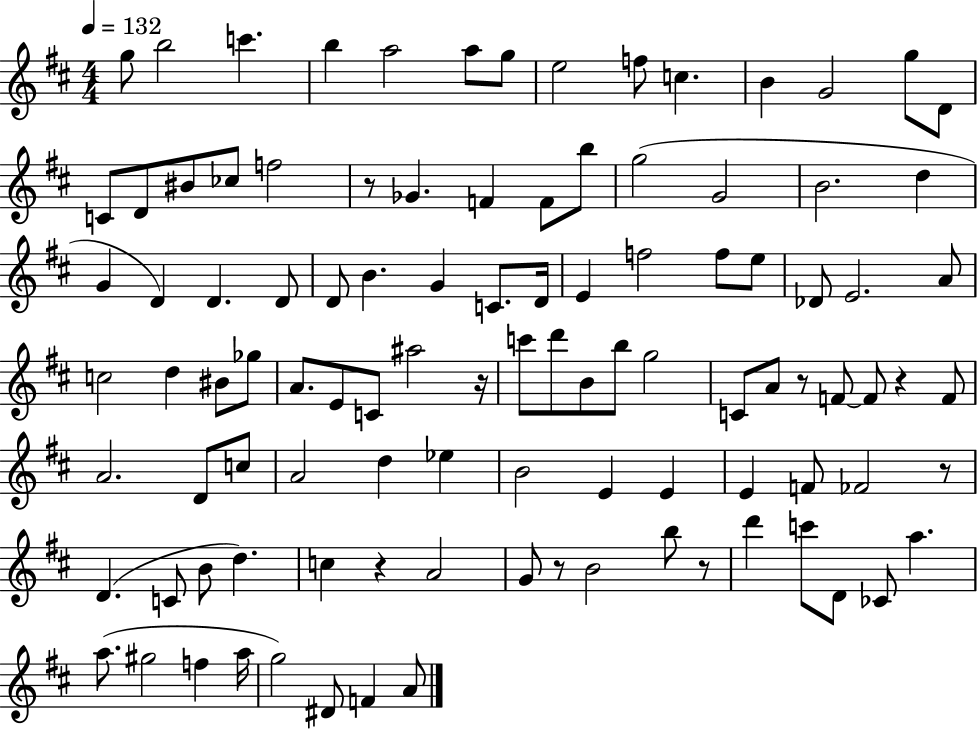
X:1
T:
M:4/4
L:1/8
Q:1/4=132
K:D
g b4 =c'3 | b2 a4 a g | e4 =f =c3 | B2 G4 g D |
=C D ^B _c =f4 | z _G3 =F2 =F b | (g4 G4 | B6 d2 |
G2 D2) D3 D | D B3 G2 =C3/2 D/2 | E2 =f4 =f e | _D E6 A |
=c4 d2 ^B _g | A3/2 E =C ^a4 z/2 | =c' d' B b g4 | =C A z =F- =F z2 =F |
A6 D =c | A4 d2 _e2 | B4 E2 E2 | E2 =F _F4 z |
(D3 =C B d3) | =c2 z2 A4 | G z B4 b z | d'2 =c' D _C a3 |
(a3/2 ^g4 =f2 a/2 | g4) ^D =F2 A |]